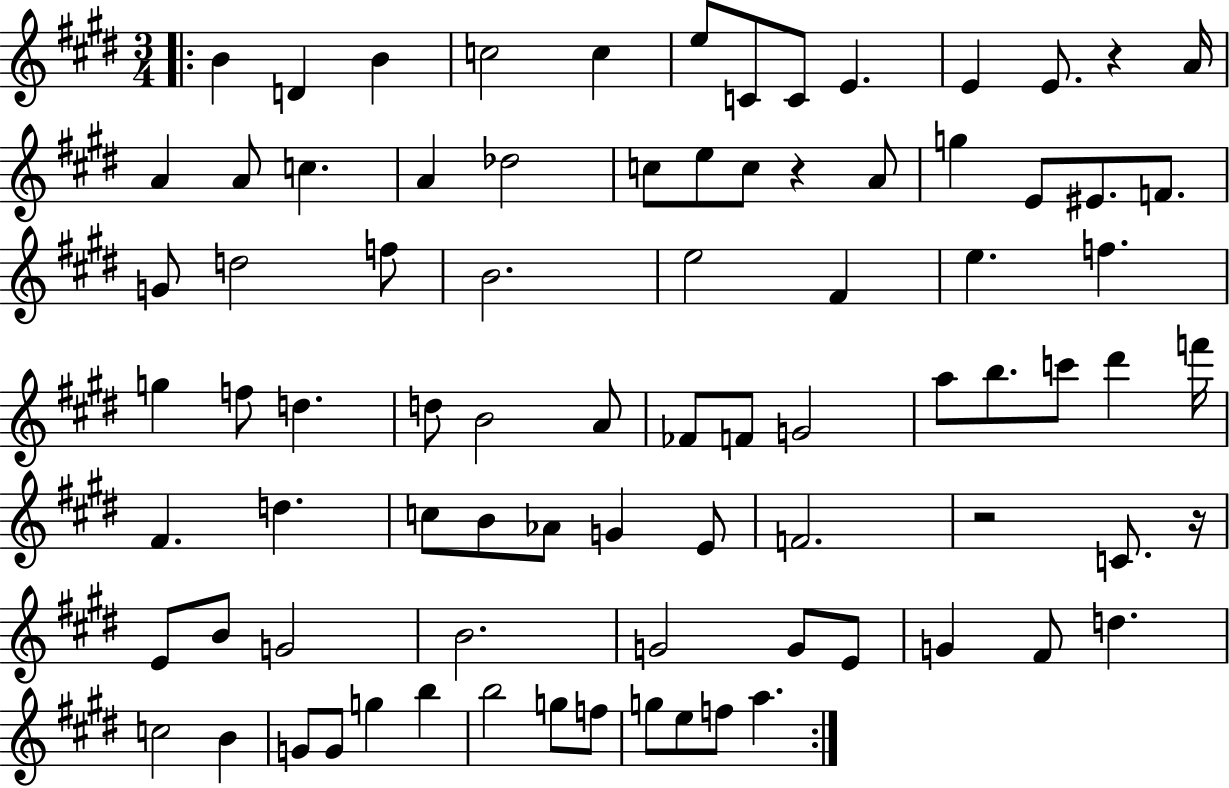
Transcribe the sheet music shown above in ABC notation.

X:1
T:
M:3/4
L:1/8
K:E
|: B2 =D2 B2 | =c4 =c2 | e =C =C E3 | E2 E3/2 z2 A/2 |
A2 A =c3 | A2 _d4 | =c e =c z2 A | =g2 E ^E3/2 =F3/2 |
=G =d4 =f | B6 | e4 F2 | e3 =f3 |
=g2 =f =d3 | =d B4 A | _F =F =G4 | a b3/2 =c' d'2 =f'/2 |
F3 =d3 | =c B _A =G2 E | =F6 | z4 =C3/2 z/2 |
E B =G4 | B6 | =G4 =G E | =G2 F =d3 |
=c4 B2 | =G =G =g2 b2 | b4 =g =f | =g e =f a3 :|